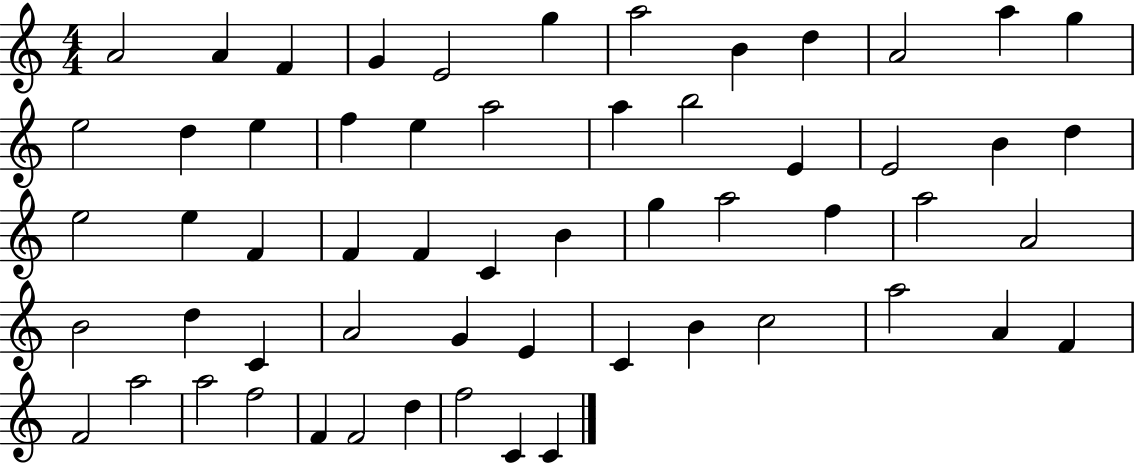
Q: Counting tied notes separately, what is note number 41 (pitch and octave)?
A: G4